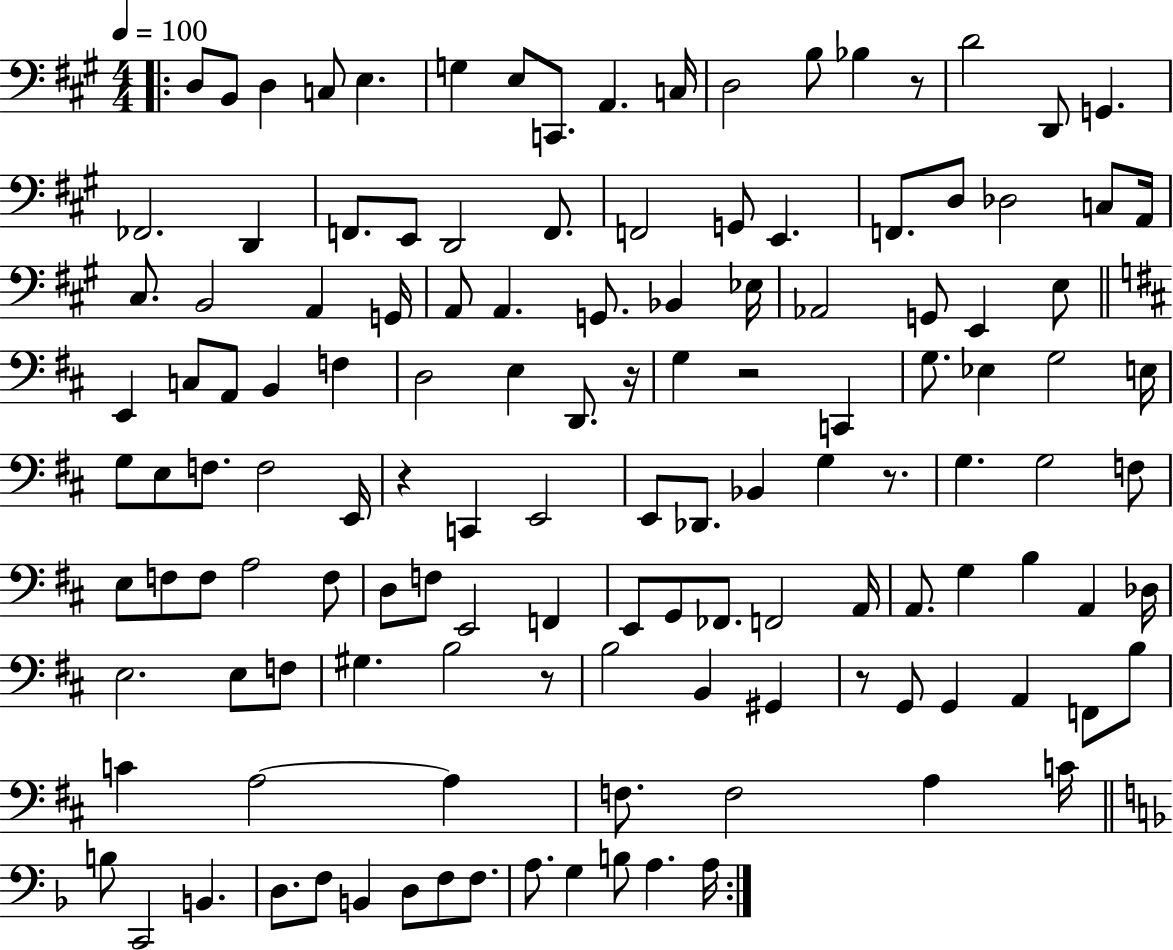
X:1
T:
M:4/4
L:1/8
Q:1/4=100
K:A clef=bass
|: D, B,, D,2 =C, E,3 | =G,2 E, =C,,3/2 A,,3 =C,/2 | D,4 B, _B,2 z | D4 D,, =G,,3 |
_F,,6 D,,2 | =F,,3/2 E,, D,,4 =F,,3/2 | =F,,4 =G,, E,,3 | =F,,3/2 D, _D,4 =C, A,,/2 |
C,3/2 B,,4 A,,2 =G,,/2 | A,, A,,3 =G,,3/2 _B,,2 _E,/2 | _A,,4 =G,, E,,2 E, ||
K:Bm clef=bass
E,,2 =C, A,, B,,2 =F,2 | D,4 E,2 D,,3/2 z/2 | G,2 z4 =C,,2 | G,3/2 _E,2 G,4 =E,/2 |
G, E, =F,3/2 =F,4 E,,/2 | z2 =C,,2 E,,4 | E,, _D,,3/2 _B,,2 G,2 z3/2 | G,3 G,4 =F, |
E, =F, =F, A,4 =F, | D, =F, E,,4 =F,,2 | E,, G,, _F,,3/2 =F,,4 A,,/2 | A,,3/2 G,2 B,2 A,,2 _D,/2 |
E,6 E, =F, | ^G,3 B,4 z | B,4 B,,2 ^G,,2 | z G,, G,,2 A,,2 =F,, B, |
=C2 A,4- A,2 | =F,3/2 =F,4 A,2 =C/2 ||
K:F clef=bass
=B, C,,4 =B,,3 | D,3/2 F, =B,,2 D, F, F,3/2 | A,3/2 G,2 =B, A,3 A,/2 :|